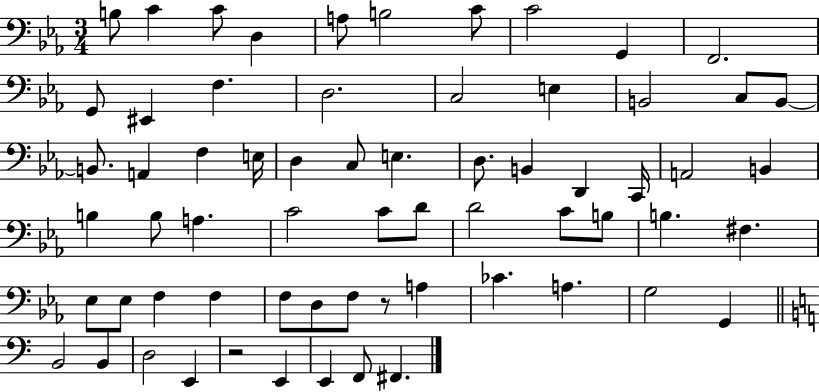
X:1
T:
M:3/4
L:1/8
K:Eb clef=bass
=B, C2 C D,2 | =A, =B,4 C | C4 G,,2 | F,,6 |
G,, ^E,,2 F,3 | D,6 | C,4 =E,2 | =B,,4 C, =B,,- |
=B,,3/2 =A,,2 F,2 =E,/2 | D,2 C, =E,3 | D,3/2 =B,,2 D,,2 C,,/2 | =A,,4 =B,,2 |
=B,2 =B, =A,3 | C4 C D | D4 C =B, | =B,3 ^F,3 |
E, E, F,2 F,2 | F, D, F, z =A,2 | _C3 =A,3 | G,4 G,,2 ||
K:C clef=bass
B,,4 B,,2 | D,4 E,,2 | z4 E,,2 | E,,2 F,, ^F,,3 |]